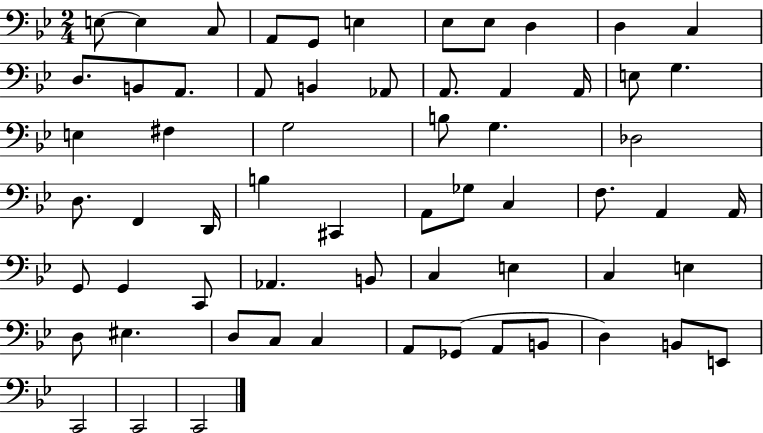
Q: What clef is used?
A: bass